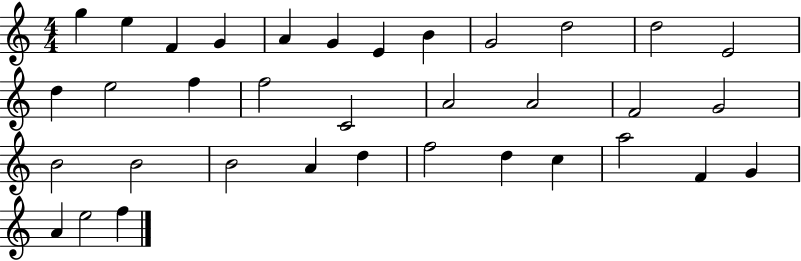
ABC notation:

X:1
T:
M:4/4
L:1/8
K:C
g2 e2 F2 G2 | A2 G2 E2 B2 | G4 d4 | d4 E4 |
d2 e4 f2 | f4 C4 | A4 A4 | F4 G4 |
B4 B4 | B4 A2 d2 | f4 d2 c2 | a4 F2 G2 |
A2 e4 f2 |]